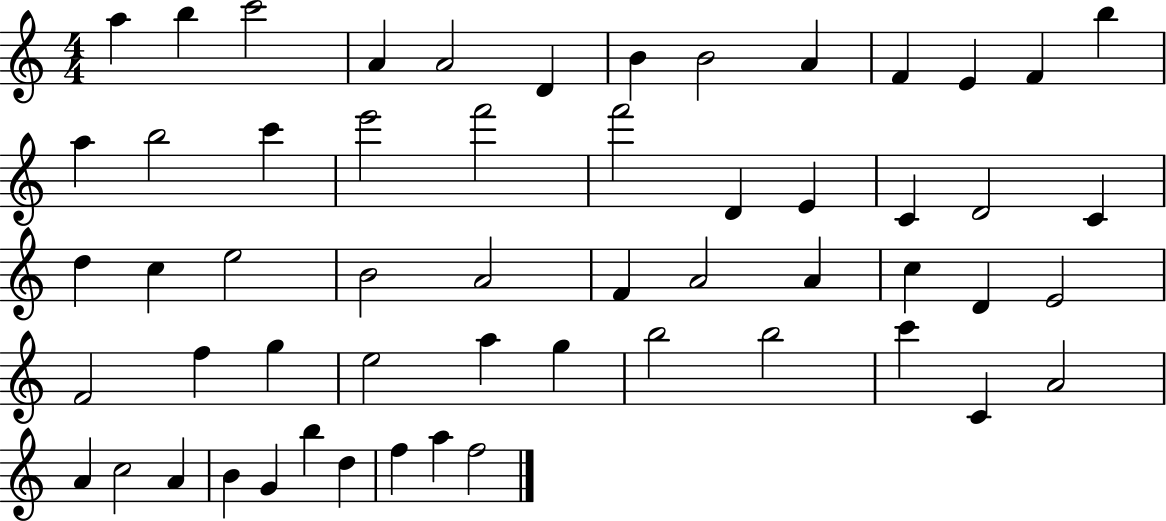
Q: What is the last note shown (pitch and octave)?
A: F5